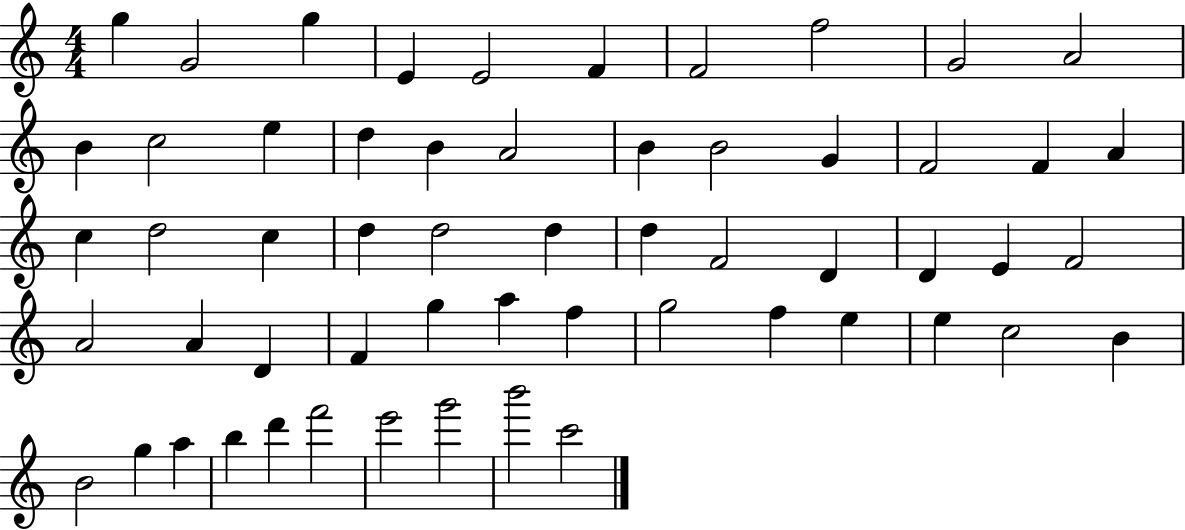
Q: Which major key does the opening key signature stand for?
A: C major